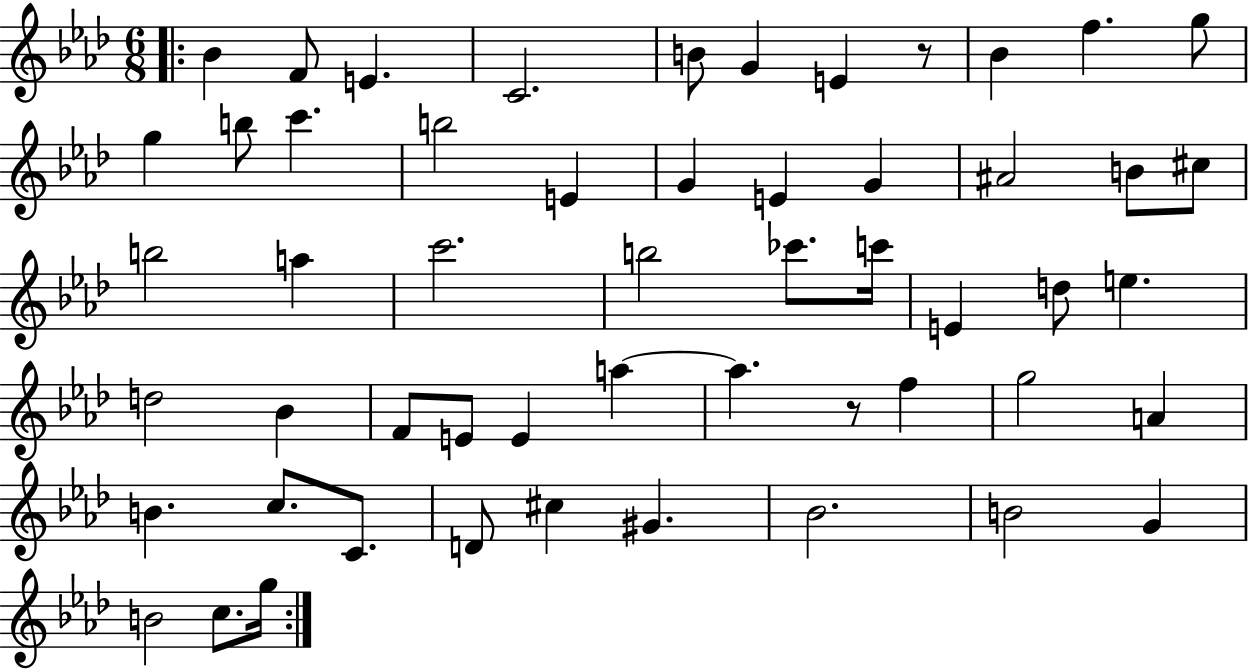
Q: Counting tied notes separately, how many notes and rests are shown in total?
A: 54